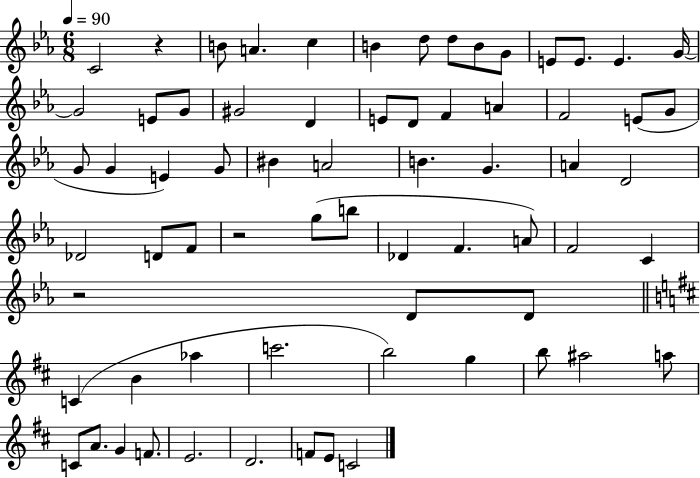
X:1
T:
M:6/8
L:1/8
Q:1/4=90
K:Eb
C4 z2 | =B =A3 c2 | =B2 d d =B G | =E =E3/2 =E3 G/2- |
G4 =E G | ^G4 D2 | =E D F2 =A2 | F4 (=E G |
G G2 =E2) G | ^B2 =A4 | =B3 G3 | =A2 D4 |
_D4 =D F | z4 (g =b | _D2 F3 =A) | F4 C2 |
z4 D D ||
K:D
(=C2 B2 _a2 | =c'6 | b4) g2 | b ^a4 =a |
=C A3/2 G2 =F3/2 | E6 | D6 | =F E =C4 |]